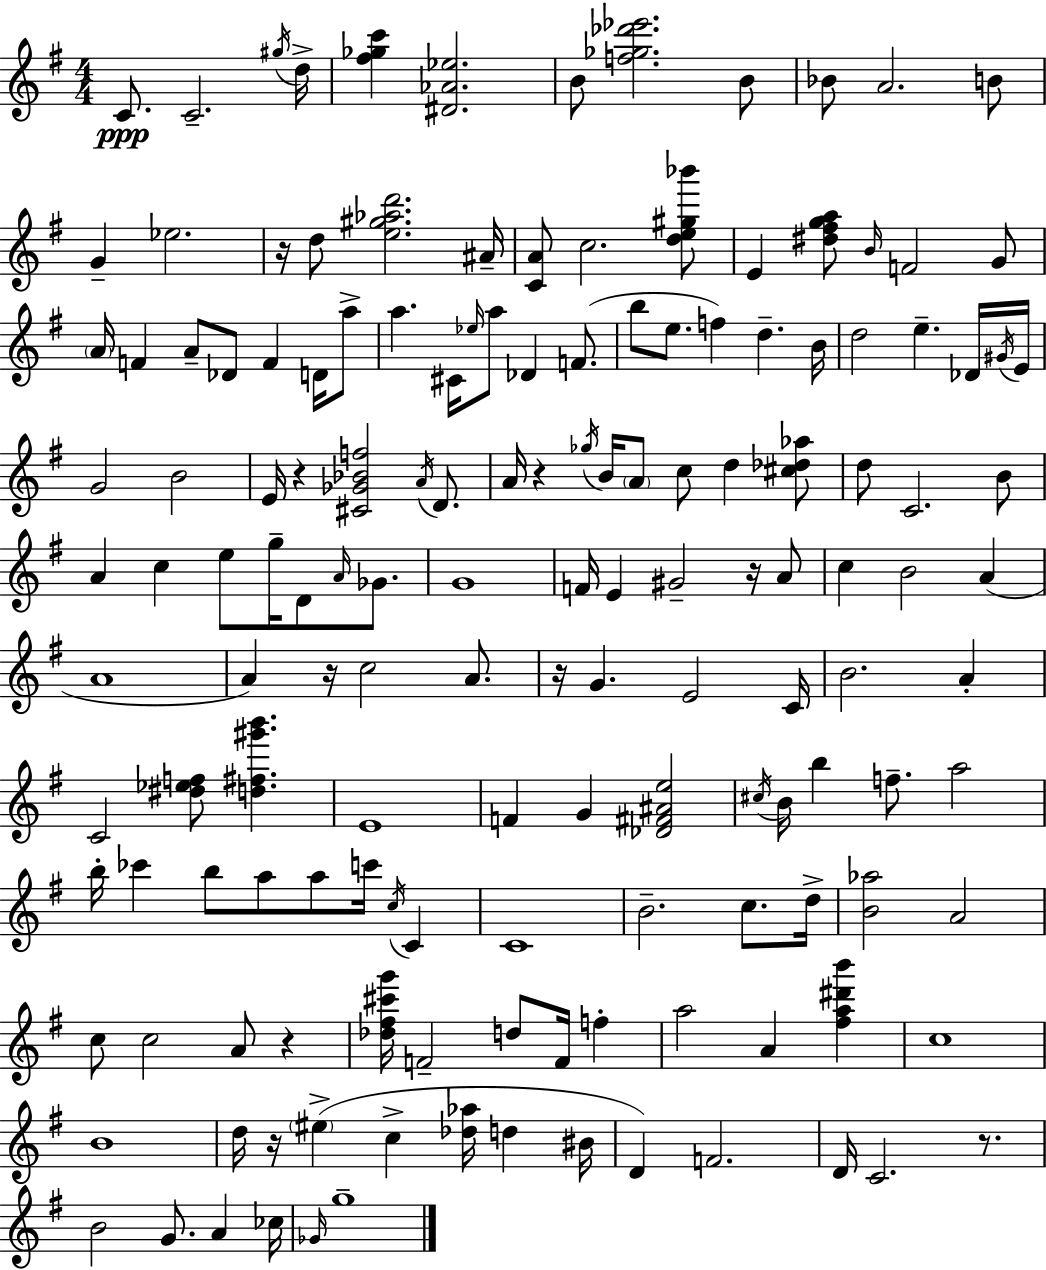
X:1
T:
M:4/4
L:1/8
K:Em
!ppp!C3/2 !tenuto!C6 {/^g/2} !accent!d/2 | [f_gc']2 [^D_A_e]6 | B [=f_g_d'_e']6 B | _B A6 =B |
!tenuto!G2 _e6 | z/2 d [e^g_ad']6 !tenuto!^A/2 | [CA] c6 [de^g_b'] | E2 [^dfga] {B/2} =F4 G |
A/2 =F2 !tenuto!A _D =F2 =D/2 !accent!a | a3 ^C/2 {_e/2} a _D2 (=F3/2 | b e3/2 =f2) !tenuto!d3 B/2 | d4 !tenuto!e3 _D/2 {/^G/2} E/2 |
G4 B4 | E/2 z2 [^C_G_B=f]4 {/A/2} D3/2 | A/2 z2 {/_g/2} B/2 A c d2 [^c_d_a] | d C6 B |
A2 c2 e !tenuto!g/2 D {A/2} _G3/2 | G8 | =F/2 E2 !tenuto!^G4 z/2 A | c2 B4 (A2 |
A8 | A2) z/2 c4 A3/2 | z/2 G3 E4 C/2 | B6 .A2 |
C4 [^d_e=f] [=d^f^g'b']3 | E8 | =F2 G2 [_D^F^Ae]4 | {/^c/2} B/2 b2 !tenuto!=f3/2 a4 |
.b/2 _c'2 b a a =c'/2 {/=c/2} =C2 | C8 | !tenuto!B6 c3/2 !accent!d/2 | [B_a]4 =A4 |
c c4 A z2 | [_df^c'g']/2 !tenuto!=F4 =d =F/2 .=f2 | a4 A2 [fa^d'b']2 | c8 |
B8 | d/2 z/2 (!accent!^e2 !accent!c2 [_d_a]/2 =d2 ^B/2 | D2) =F6 | D/2 C6 z3/2 |
B4 G3/2 A2 _c/2 | {_G/2} !tenuto!=g8 |]